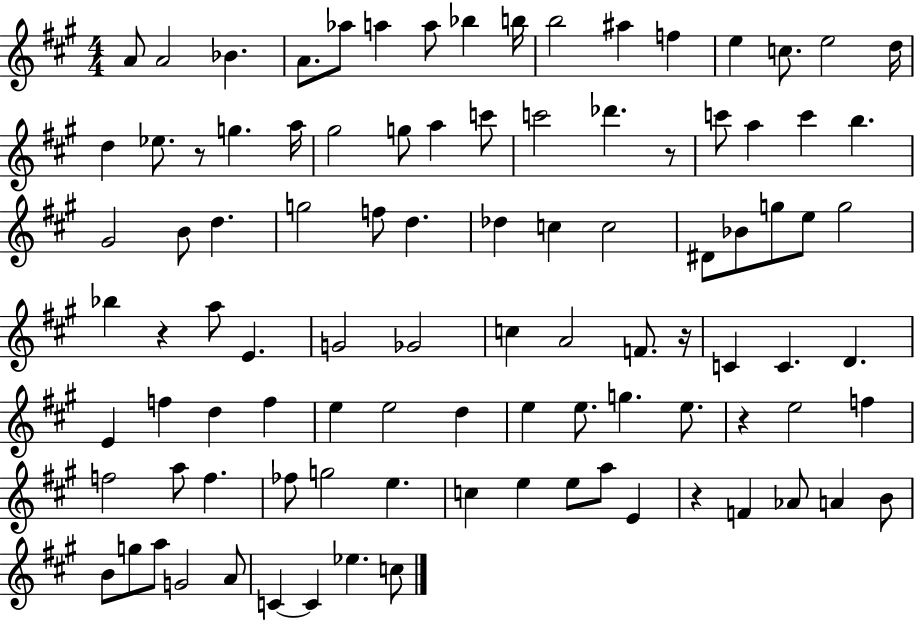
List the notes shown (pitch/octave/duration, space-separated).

A4/e A4/h Bb4/q. A4/e. Ab5/e A5/q A5/e Bb5/q B5/s B5/h A#5/q F5/q E5/q C5/e. E5/h D5/s D5/q Eb5/e. R/e G5/q. A5/s G#5/h G5/e A5/q C6/e C6/h Db6/q. R/e C6/e A5/q C6/q B5/q. G#4/h B4/e D5/q. G5/h F5/e D5/q. Db5/q C5/q C5/h D#4/e Bb4/e G5/e E5/e G5/h Bb5/q R/q A5/e E4/q. G4/h Gb4/h C5/q A4/h F4/e. R/s C4/q C4/q. D4/q. E4/q F5/q D5/q F5/q E5/q E5/h D5/q E5/q E5/e. G5/q. E5/e. R/q E5/h F5/q F5/h A5/e F5/q. Fb5/e G5/h E5/q. C5/q E5/q E5/e A5/e E4/q R/q F4/q Ab4/e A4/q B4/e B4/e G5/e A5/e G4/h A4/e C4/q C4/q Eb5/q. C5/e